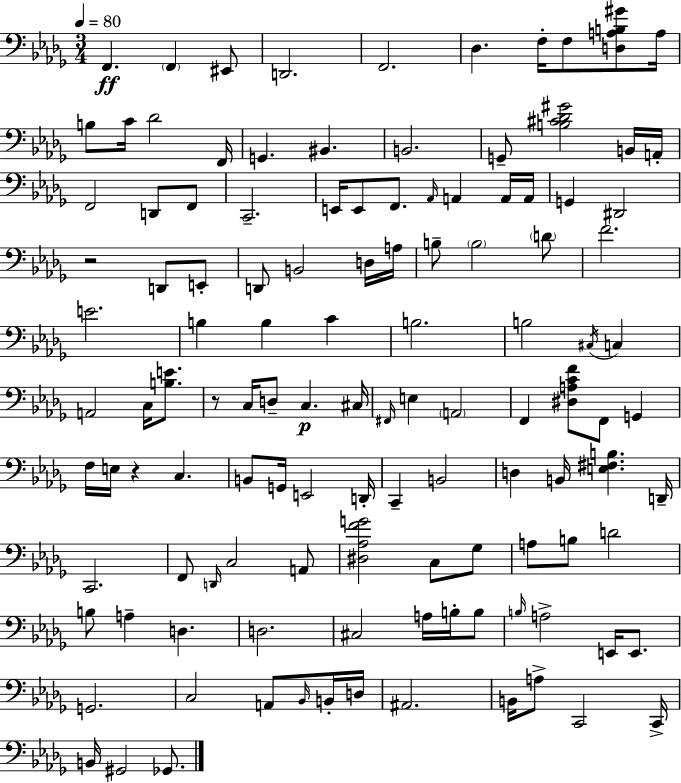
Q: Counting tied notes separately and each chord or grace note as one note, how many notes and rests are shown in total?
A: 119